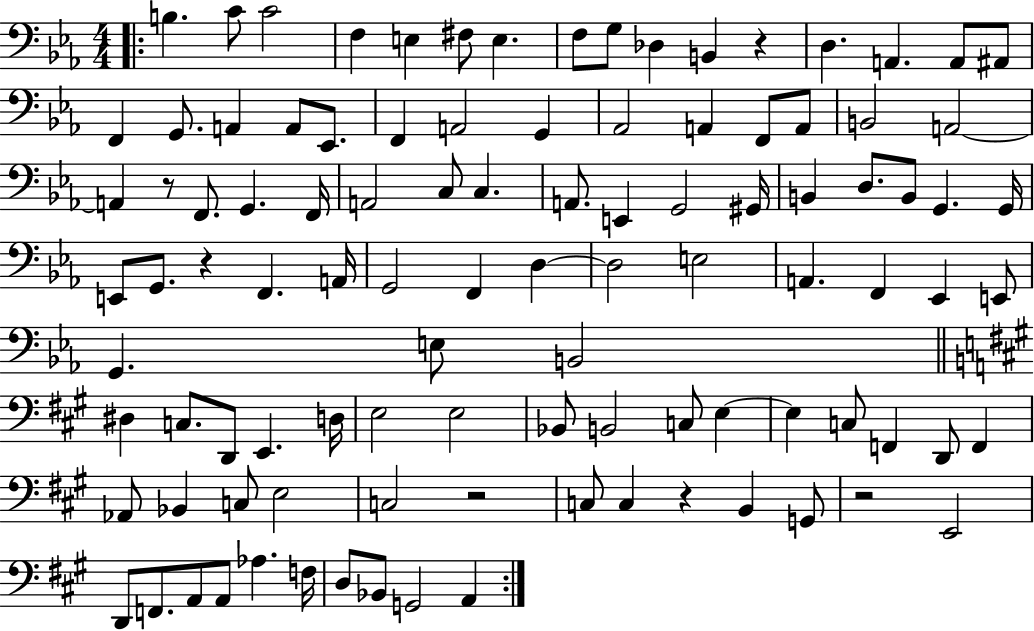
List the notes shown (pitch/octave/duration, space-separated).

B3/q. C4/e C4/h F3/q E3/q F#3/e E3/q. F3/e G3/e Db3/q B2/q R/q D3/q. A2/q. A2/e A#2/e F2/q G2/e. A2/q A2/e Eb2/e. F2/q A2/h G2/q Ab2/h A2/q F2/e A2/e B2/h A2/h A2/q R/e F2/e. G2/q. F2/s A2/h C3/e C3/q. A2/e. E2/q G2/h G#2/s B2/q D3/e. B2/e G2/q. G2/s E2/e G2/e. R/q F2/q. A2/s G2/h F2/q D3/q D3/h E3/h A2/q. F2/q Eb2/q E2/e G2/q. E3/e B2/h D#3/q C3/e. D2/e E2/q. D3/s E3/h E3/h Bb2/e B2/h C3/e E3/q E3/q C3/e F2/q D2/e F2/q Ab2/e Bb2/q C3/e E3/h C3/h R/h C3/e C3/q R/q B2/q G2/e R/h E2/h D2/e F2/e. A2/e A2/e Ab3/q. F3/s D3/e Bb2/e G2/h A2/q